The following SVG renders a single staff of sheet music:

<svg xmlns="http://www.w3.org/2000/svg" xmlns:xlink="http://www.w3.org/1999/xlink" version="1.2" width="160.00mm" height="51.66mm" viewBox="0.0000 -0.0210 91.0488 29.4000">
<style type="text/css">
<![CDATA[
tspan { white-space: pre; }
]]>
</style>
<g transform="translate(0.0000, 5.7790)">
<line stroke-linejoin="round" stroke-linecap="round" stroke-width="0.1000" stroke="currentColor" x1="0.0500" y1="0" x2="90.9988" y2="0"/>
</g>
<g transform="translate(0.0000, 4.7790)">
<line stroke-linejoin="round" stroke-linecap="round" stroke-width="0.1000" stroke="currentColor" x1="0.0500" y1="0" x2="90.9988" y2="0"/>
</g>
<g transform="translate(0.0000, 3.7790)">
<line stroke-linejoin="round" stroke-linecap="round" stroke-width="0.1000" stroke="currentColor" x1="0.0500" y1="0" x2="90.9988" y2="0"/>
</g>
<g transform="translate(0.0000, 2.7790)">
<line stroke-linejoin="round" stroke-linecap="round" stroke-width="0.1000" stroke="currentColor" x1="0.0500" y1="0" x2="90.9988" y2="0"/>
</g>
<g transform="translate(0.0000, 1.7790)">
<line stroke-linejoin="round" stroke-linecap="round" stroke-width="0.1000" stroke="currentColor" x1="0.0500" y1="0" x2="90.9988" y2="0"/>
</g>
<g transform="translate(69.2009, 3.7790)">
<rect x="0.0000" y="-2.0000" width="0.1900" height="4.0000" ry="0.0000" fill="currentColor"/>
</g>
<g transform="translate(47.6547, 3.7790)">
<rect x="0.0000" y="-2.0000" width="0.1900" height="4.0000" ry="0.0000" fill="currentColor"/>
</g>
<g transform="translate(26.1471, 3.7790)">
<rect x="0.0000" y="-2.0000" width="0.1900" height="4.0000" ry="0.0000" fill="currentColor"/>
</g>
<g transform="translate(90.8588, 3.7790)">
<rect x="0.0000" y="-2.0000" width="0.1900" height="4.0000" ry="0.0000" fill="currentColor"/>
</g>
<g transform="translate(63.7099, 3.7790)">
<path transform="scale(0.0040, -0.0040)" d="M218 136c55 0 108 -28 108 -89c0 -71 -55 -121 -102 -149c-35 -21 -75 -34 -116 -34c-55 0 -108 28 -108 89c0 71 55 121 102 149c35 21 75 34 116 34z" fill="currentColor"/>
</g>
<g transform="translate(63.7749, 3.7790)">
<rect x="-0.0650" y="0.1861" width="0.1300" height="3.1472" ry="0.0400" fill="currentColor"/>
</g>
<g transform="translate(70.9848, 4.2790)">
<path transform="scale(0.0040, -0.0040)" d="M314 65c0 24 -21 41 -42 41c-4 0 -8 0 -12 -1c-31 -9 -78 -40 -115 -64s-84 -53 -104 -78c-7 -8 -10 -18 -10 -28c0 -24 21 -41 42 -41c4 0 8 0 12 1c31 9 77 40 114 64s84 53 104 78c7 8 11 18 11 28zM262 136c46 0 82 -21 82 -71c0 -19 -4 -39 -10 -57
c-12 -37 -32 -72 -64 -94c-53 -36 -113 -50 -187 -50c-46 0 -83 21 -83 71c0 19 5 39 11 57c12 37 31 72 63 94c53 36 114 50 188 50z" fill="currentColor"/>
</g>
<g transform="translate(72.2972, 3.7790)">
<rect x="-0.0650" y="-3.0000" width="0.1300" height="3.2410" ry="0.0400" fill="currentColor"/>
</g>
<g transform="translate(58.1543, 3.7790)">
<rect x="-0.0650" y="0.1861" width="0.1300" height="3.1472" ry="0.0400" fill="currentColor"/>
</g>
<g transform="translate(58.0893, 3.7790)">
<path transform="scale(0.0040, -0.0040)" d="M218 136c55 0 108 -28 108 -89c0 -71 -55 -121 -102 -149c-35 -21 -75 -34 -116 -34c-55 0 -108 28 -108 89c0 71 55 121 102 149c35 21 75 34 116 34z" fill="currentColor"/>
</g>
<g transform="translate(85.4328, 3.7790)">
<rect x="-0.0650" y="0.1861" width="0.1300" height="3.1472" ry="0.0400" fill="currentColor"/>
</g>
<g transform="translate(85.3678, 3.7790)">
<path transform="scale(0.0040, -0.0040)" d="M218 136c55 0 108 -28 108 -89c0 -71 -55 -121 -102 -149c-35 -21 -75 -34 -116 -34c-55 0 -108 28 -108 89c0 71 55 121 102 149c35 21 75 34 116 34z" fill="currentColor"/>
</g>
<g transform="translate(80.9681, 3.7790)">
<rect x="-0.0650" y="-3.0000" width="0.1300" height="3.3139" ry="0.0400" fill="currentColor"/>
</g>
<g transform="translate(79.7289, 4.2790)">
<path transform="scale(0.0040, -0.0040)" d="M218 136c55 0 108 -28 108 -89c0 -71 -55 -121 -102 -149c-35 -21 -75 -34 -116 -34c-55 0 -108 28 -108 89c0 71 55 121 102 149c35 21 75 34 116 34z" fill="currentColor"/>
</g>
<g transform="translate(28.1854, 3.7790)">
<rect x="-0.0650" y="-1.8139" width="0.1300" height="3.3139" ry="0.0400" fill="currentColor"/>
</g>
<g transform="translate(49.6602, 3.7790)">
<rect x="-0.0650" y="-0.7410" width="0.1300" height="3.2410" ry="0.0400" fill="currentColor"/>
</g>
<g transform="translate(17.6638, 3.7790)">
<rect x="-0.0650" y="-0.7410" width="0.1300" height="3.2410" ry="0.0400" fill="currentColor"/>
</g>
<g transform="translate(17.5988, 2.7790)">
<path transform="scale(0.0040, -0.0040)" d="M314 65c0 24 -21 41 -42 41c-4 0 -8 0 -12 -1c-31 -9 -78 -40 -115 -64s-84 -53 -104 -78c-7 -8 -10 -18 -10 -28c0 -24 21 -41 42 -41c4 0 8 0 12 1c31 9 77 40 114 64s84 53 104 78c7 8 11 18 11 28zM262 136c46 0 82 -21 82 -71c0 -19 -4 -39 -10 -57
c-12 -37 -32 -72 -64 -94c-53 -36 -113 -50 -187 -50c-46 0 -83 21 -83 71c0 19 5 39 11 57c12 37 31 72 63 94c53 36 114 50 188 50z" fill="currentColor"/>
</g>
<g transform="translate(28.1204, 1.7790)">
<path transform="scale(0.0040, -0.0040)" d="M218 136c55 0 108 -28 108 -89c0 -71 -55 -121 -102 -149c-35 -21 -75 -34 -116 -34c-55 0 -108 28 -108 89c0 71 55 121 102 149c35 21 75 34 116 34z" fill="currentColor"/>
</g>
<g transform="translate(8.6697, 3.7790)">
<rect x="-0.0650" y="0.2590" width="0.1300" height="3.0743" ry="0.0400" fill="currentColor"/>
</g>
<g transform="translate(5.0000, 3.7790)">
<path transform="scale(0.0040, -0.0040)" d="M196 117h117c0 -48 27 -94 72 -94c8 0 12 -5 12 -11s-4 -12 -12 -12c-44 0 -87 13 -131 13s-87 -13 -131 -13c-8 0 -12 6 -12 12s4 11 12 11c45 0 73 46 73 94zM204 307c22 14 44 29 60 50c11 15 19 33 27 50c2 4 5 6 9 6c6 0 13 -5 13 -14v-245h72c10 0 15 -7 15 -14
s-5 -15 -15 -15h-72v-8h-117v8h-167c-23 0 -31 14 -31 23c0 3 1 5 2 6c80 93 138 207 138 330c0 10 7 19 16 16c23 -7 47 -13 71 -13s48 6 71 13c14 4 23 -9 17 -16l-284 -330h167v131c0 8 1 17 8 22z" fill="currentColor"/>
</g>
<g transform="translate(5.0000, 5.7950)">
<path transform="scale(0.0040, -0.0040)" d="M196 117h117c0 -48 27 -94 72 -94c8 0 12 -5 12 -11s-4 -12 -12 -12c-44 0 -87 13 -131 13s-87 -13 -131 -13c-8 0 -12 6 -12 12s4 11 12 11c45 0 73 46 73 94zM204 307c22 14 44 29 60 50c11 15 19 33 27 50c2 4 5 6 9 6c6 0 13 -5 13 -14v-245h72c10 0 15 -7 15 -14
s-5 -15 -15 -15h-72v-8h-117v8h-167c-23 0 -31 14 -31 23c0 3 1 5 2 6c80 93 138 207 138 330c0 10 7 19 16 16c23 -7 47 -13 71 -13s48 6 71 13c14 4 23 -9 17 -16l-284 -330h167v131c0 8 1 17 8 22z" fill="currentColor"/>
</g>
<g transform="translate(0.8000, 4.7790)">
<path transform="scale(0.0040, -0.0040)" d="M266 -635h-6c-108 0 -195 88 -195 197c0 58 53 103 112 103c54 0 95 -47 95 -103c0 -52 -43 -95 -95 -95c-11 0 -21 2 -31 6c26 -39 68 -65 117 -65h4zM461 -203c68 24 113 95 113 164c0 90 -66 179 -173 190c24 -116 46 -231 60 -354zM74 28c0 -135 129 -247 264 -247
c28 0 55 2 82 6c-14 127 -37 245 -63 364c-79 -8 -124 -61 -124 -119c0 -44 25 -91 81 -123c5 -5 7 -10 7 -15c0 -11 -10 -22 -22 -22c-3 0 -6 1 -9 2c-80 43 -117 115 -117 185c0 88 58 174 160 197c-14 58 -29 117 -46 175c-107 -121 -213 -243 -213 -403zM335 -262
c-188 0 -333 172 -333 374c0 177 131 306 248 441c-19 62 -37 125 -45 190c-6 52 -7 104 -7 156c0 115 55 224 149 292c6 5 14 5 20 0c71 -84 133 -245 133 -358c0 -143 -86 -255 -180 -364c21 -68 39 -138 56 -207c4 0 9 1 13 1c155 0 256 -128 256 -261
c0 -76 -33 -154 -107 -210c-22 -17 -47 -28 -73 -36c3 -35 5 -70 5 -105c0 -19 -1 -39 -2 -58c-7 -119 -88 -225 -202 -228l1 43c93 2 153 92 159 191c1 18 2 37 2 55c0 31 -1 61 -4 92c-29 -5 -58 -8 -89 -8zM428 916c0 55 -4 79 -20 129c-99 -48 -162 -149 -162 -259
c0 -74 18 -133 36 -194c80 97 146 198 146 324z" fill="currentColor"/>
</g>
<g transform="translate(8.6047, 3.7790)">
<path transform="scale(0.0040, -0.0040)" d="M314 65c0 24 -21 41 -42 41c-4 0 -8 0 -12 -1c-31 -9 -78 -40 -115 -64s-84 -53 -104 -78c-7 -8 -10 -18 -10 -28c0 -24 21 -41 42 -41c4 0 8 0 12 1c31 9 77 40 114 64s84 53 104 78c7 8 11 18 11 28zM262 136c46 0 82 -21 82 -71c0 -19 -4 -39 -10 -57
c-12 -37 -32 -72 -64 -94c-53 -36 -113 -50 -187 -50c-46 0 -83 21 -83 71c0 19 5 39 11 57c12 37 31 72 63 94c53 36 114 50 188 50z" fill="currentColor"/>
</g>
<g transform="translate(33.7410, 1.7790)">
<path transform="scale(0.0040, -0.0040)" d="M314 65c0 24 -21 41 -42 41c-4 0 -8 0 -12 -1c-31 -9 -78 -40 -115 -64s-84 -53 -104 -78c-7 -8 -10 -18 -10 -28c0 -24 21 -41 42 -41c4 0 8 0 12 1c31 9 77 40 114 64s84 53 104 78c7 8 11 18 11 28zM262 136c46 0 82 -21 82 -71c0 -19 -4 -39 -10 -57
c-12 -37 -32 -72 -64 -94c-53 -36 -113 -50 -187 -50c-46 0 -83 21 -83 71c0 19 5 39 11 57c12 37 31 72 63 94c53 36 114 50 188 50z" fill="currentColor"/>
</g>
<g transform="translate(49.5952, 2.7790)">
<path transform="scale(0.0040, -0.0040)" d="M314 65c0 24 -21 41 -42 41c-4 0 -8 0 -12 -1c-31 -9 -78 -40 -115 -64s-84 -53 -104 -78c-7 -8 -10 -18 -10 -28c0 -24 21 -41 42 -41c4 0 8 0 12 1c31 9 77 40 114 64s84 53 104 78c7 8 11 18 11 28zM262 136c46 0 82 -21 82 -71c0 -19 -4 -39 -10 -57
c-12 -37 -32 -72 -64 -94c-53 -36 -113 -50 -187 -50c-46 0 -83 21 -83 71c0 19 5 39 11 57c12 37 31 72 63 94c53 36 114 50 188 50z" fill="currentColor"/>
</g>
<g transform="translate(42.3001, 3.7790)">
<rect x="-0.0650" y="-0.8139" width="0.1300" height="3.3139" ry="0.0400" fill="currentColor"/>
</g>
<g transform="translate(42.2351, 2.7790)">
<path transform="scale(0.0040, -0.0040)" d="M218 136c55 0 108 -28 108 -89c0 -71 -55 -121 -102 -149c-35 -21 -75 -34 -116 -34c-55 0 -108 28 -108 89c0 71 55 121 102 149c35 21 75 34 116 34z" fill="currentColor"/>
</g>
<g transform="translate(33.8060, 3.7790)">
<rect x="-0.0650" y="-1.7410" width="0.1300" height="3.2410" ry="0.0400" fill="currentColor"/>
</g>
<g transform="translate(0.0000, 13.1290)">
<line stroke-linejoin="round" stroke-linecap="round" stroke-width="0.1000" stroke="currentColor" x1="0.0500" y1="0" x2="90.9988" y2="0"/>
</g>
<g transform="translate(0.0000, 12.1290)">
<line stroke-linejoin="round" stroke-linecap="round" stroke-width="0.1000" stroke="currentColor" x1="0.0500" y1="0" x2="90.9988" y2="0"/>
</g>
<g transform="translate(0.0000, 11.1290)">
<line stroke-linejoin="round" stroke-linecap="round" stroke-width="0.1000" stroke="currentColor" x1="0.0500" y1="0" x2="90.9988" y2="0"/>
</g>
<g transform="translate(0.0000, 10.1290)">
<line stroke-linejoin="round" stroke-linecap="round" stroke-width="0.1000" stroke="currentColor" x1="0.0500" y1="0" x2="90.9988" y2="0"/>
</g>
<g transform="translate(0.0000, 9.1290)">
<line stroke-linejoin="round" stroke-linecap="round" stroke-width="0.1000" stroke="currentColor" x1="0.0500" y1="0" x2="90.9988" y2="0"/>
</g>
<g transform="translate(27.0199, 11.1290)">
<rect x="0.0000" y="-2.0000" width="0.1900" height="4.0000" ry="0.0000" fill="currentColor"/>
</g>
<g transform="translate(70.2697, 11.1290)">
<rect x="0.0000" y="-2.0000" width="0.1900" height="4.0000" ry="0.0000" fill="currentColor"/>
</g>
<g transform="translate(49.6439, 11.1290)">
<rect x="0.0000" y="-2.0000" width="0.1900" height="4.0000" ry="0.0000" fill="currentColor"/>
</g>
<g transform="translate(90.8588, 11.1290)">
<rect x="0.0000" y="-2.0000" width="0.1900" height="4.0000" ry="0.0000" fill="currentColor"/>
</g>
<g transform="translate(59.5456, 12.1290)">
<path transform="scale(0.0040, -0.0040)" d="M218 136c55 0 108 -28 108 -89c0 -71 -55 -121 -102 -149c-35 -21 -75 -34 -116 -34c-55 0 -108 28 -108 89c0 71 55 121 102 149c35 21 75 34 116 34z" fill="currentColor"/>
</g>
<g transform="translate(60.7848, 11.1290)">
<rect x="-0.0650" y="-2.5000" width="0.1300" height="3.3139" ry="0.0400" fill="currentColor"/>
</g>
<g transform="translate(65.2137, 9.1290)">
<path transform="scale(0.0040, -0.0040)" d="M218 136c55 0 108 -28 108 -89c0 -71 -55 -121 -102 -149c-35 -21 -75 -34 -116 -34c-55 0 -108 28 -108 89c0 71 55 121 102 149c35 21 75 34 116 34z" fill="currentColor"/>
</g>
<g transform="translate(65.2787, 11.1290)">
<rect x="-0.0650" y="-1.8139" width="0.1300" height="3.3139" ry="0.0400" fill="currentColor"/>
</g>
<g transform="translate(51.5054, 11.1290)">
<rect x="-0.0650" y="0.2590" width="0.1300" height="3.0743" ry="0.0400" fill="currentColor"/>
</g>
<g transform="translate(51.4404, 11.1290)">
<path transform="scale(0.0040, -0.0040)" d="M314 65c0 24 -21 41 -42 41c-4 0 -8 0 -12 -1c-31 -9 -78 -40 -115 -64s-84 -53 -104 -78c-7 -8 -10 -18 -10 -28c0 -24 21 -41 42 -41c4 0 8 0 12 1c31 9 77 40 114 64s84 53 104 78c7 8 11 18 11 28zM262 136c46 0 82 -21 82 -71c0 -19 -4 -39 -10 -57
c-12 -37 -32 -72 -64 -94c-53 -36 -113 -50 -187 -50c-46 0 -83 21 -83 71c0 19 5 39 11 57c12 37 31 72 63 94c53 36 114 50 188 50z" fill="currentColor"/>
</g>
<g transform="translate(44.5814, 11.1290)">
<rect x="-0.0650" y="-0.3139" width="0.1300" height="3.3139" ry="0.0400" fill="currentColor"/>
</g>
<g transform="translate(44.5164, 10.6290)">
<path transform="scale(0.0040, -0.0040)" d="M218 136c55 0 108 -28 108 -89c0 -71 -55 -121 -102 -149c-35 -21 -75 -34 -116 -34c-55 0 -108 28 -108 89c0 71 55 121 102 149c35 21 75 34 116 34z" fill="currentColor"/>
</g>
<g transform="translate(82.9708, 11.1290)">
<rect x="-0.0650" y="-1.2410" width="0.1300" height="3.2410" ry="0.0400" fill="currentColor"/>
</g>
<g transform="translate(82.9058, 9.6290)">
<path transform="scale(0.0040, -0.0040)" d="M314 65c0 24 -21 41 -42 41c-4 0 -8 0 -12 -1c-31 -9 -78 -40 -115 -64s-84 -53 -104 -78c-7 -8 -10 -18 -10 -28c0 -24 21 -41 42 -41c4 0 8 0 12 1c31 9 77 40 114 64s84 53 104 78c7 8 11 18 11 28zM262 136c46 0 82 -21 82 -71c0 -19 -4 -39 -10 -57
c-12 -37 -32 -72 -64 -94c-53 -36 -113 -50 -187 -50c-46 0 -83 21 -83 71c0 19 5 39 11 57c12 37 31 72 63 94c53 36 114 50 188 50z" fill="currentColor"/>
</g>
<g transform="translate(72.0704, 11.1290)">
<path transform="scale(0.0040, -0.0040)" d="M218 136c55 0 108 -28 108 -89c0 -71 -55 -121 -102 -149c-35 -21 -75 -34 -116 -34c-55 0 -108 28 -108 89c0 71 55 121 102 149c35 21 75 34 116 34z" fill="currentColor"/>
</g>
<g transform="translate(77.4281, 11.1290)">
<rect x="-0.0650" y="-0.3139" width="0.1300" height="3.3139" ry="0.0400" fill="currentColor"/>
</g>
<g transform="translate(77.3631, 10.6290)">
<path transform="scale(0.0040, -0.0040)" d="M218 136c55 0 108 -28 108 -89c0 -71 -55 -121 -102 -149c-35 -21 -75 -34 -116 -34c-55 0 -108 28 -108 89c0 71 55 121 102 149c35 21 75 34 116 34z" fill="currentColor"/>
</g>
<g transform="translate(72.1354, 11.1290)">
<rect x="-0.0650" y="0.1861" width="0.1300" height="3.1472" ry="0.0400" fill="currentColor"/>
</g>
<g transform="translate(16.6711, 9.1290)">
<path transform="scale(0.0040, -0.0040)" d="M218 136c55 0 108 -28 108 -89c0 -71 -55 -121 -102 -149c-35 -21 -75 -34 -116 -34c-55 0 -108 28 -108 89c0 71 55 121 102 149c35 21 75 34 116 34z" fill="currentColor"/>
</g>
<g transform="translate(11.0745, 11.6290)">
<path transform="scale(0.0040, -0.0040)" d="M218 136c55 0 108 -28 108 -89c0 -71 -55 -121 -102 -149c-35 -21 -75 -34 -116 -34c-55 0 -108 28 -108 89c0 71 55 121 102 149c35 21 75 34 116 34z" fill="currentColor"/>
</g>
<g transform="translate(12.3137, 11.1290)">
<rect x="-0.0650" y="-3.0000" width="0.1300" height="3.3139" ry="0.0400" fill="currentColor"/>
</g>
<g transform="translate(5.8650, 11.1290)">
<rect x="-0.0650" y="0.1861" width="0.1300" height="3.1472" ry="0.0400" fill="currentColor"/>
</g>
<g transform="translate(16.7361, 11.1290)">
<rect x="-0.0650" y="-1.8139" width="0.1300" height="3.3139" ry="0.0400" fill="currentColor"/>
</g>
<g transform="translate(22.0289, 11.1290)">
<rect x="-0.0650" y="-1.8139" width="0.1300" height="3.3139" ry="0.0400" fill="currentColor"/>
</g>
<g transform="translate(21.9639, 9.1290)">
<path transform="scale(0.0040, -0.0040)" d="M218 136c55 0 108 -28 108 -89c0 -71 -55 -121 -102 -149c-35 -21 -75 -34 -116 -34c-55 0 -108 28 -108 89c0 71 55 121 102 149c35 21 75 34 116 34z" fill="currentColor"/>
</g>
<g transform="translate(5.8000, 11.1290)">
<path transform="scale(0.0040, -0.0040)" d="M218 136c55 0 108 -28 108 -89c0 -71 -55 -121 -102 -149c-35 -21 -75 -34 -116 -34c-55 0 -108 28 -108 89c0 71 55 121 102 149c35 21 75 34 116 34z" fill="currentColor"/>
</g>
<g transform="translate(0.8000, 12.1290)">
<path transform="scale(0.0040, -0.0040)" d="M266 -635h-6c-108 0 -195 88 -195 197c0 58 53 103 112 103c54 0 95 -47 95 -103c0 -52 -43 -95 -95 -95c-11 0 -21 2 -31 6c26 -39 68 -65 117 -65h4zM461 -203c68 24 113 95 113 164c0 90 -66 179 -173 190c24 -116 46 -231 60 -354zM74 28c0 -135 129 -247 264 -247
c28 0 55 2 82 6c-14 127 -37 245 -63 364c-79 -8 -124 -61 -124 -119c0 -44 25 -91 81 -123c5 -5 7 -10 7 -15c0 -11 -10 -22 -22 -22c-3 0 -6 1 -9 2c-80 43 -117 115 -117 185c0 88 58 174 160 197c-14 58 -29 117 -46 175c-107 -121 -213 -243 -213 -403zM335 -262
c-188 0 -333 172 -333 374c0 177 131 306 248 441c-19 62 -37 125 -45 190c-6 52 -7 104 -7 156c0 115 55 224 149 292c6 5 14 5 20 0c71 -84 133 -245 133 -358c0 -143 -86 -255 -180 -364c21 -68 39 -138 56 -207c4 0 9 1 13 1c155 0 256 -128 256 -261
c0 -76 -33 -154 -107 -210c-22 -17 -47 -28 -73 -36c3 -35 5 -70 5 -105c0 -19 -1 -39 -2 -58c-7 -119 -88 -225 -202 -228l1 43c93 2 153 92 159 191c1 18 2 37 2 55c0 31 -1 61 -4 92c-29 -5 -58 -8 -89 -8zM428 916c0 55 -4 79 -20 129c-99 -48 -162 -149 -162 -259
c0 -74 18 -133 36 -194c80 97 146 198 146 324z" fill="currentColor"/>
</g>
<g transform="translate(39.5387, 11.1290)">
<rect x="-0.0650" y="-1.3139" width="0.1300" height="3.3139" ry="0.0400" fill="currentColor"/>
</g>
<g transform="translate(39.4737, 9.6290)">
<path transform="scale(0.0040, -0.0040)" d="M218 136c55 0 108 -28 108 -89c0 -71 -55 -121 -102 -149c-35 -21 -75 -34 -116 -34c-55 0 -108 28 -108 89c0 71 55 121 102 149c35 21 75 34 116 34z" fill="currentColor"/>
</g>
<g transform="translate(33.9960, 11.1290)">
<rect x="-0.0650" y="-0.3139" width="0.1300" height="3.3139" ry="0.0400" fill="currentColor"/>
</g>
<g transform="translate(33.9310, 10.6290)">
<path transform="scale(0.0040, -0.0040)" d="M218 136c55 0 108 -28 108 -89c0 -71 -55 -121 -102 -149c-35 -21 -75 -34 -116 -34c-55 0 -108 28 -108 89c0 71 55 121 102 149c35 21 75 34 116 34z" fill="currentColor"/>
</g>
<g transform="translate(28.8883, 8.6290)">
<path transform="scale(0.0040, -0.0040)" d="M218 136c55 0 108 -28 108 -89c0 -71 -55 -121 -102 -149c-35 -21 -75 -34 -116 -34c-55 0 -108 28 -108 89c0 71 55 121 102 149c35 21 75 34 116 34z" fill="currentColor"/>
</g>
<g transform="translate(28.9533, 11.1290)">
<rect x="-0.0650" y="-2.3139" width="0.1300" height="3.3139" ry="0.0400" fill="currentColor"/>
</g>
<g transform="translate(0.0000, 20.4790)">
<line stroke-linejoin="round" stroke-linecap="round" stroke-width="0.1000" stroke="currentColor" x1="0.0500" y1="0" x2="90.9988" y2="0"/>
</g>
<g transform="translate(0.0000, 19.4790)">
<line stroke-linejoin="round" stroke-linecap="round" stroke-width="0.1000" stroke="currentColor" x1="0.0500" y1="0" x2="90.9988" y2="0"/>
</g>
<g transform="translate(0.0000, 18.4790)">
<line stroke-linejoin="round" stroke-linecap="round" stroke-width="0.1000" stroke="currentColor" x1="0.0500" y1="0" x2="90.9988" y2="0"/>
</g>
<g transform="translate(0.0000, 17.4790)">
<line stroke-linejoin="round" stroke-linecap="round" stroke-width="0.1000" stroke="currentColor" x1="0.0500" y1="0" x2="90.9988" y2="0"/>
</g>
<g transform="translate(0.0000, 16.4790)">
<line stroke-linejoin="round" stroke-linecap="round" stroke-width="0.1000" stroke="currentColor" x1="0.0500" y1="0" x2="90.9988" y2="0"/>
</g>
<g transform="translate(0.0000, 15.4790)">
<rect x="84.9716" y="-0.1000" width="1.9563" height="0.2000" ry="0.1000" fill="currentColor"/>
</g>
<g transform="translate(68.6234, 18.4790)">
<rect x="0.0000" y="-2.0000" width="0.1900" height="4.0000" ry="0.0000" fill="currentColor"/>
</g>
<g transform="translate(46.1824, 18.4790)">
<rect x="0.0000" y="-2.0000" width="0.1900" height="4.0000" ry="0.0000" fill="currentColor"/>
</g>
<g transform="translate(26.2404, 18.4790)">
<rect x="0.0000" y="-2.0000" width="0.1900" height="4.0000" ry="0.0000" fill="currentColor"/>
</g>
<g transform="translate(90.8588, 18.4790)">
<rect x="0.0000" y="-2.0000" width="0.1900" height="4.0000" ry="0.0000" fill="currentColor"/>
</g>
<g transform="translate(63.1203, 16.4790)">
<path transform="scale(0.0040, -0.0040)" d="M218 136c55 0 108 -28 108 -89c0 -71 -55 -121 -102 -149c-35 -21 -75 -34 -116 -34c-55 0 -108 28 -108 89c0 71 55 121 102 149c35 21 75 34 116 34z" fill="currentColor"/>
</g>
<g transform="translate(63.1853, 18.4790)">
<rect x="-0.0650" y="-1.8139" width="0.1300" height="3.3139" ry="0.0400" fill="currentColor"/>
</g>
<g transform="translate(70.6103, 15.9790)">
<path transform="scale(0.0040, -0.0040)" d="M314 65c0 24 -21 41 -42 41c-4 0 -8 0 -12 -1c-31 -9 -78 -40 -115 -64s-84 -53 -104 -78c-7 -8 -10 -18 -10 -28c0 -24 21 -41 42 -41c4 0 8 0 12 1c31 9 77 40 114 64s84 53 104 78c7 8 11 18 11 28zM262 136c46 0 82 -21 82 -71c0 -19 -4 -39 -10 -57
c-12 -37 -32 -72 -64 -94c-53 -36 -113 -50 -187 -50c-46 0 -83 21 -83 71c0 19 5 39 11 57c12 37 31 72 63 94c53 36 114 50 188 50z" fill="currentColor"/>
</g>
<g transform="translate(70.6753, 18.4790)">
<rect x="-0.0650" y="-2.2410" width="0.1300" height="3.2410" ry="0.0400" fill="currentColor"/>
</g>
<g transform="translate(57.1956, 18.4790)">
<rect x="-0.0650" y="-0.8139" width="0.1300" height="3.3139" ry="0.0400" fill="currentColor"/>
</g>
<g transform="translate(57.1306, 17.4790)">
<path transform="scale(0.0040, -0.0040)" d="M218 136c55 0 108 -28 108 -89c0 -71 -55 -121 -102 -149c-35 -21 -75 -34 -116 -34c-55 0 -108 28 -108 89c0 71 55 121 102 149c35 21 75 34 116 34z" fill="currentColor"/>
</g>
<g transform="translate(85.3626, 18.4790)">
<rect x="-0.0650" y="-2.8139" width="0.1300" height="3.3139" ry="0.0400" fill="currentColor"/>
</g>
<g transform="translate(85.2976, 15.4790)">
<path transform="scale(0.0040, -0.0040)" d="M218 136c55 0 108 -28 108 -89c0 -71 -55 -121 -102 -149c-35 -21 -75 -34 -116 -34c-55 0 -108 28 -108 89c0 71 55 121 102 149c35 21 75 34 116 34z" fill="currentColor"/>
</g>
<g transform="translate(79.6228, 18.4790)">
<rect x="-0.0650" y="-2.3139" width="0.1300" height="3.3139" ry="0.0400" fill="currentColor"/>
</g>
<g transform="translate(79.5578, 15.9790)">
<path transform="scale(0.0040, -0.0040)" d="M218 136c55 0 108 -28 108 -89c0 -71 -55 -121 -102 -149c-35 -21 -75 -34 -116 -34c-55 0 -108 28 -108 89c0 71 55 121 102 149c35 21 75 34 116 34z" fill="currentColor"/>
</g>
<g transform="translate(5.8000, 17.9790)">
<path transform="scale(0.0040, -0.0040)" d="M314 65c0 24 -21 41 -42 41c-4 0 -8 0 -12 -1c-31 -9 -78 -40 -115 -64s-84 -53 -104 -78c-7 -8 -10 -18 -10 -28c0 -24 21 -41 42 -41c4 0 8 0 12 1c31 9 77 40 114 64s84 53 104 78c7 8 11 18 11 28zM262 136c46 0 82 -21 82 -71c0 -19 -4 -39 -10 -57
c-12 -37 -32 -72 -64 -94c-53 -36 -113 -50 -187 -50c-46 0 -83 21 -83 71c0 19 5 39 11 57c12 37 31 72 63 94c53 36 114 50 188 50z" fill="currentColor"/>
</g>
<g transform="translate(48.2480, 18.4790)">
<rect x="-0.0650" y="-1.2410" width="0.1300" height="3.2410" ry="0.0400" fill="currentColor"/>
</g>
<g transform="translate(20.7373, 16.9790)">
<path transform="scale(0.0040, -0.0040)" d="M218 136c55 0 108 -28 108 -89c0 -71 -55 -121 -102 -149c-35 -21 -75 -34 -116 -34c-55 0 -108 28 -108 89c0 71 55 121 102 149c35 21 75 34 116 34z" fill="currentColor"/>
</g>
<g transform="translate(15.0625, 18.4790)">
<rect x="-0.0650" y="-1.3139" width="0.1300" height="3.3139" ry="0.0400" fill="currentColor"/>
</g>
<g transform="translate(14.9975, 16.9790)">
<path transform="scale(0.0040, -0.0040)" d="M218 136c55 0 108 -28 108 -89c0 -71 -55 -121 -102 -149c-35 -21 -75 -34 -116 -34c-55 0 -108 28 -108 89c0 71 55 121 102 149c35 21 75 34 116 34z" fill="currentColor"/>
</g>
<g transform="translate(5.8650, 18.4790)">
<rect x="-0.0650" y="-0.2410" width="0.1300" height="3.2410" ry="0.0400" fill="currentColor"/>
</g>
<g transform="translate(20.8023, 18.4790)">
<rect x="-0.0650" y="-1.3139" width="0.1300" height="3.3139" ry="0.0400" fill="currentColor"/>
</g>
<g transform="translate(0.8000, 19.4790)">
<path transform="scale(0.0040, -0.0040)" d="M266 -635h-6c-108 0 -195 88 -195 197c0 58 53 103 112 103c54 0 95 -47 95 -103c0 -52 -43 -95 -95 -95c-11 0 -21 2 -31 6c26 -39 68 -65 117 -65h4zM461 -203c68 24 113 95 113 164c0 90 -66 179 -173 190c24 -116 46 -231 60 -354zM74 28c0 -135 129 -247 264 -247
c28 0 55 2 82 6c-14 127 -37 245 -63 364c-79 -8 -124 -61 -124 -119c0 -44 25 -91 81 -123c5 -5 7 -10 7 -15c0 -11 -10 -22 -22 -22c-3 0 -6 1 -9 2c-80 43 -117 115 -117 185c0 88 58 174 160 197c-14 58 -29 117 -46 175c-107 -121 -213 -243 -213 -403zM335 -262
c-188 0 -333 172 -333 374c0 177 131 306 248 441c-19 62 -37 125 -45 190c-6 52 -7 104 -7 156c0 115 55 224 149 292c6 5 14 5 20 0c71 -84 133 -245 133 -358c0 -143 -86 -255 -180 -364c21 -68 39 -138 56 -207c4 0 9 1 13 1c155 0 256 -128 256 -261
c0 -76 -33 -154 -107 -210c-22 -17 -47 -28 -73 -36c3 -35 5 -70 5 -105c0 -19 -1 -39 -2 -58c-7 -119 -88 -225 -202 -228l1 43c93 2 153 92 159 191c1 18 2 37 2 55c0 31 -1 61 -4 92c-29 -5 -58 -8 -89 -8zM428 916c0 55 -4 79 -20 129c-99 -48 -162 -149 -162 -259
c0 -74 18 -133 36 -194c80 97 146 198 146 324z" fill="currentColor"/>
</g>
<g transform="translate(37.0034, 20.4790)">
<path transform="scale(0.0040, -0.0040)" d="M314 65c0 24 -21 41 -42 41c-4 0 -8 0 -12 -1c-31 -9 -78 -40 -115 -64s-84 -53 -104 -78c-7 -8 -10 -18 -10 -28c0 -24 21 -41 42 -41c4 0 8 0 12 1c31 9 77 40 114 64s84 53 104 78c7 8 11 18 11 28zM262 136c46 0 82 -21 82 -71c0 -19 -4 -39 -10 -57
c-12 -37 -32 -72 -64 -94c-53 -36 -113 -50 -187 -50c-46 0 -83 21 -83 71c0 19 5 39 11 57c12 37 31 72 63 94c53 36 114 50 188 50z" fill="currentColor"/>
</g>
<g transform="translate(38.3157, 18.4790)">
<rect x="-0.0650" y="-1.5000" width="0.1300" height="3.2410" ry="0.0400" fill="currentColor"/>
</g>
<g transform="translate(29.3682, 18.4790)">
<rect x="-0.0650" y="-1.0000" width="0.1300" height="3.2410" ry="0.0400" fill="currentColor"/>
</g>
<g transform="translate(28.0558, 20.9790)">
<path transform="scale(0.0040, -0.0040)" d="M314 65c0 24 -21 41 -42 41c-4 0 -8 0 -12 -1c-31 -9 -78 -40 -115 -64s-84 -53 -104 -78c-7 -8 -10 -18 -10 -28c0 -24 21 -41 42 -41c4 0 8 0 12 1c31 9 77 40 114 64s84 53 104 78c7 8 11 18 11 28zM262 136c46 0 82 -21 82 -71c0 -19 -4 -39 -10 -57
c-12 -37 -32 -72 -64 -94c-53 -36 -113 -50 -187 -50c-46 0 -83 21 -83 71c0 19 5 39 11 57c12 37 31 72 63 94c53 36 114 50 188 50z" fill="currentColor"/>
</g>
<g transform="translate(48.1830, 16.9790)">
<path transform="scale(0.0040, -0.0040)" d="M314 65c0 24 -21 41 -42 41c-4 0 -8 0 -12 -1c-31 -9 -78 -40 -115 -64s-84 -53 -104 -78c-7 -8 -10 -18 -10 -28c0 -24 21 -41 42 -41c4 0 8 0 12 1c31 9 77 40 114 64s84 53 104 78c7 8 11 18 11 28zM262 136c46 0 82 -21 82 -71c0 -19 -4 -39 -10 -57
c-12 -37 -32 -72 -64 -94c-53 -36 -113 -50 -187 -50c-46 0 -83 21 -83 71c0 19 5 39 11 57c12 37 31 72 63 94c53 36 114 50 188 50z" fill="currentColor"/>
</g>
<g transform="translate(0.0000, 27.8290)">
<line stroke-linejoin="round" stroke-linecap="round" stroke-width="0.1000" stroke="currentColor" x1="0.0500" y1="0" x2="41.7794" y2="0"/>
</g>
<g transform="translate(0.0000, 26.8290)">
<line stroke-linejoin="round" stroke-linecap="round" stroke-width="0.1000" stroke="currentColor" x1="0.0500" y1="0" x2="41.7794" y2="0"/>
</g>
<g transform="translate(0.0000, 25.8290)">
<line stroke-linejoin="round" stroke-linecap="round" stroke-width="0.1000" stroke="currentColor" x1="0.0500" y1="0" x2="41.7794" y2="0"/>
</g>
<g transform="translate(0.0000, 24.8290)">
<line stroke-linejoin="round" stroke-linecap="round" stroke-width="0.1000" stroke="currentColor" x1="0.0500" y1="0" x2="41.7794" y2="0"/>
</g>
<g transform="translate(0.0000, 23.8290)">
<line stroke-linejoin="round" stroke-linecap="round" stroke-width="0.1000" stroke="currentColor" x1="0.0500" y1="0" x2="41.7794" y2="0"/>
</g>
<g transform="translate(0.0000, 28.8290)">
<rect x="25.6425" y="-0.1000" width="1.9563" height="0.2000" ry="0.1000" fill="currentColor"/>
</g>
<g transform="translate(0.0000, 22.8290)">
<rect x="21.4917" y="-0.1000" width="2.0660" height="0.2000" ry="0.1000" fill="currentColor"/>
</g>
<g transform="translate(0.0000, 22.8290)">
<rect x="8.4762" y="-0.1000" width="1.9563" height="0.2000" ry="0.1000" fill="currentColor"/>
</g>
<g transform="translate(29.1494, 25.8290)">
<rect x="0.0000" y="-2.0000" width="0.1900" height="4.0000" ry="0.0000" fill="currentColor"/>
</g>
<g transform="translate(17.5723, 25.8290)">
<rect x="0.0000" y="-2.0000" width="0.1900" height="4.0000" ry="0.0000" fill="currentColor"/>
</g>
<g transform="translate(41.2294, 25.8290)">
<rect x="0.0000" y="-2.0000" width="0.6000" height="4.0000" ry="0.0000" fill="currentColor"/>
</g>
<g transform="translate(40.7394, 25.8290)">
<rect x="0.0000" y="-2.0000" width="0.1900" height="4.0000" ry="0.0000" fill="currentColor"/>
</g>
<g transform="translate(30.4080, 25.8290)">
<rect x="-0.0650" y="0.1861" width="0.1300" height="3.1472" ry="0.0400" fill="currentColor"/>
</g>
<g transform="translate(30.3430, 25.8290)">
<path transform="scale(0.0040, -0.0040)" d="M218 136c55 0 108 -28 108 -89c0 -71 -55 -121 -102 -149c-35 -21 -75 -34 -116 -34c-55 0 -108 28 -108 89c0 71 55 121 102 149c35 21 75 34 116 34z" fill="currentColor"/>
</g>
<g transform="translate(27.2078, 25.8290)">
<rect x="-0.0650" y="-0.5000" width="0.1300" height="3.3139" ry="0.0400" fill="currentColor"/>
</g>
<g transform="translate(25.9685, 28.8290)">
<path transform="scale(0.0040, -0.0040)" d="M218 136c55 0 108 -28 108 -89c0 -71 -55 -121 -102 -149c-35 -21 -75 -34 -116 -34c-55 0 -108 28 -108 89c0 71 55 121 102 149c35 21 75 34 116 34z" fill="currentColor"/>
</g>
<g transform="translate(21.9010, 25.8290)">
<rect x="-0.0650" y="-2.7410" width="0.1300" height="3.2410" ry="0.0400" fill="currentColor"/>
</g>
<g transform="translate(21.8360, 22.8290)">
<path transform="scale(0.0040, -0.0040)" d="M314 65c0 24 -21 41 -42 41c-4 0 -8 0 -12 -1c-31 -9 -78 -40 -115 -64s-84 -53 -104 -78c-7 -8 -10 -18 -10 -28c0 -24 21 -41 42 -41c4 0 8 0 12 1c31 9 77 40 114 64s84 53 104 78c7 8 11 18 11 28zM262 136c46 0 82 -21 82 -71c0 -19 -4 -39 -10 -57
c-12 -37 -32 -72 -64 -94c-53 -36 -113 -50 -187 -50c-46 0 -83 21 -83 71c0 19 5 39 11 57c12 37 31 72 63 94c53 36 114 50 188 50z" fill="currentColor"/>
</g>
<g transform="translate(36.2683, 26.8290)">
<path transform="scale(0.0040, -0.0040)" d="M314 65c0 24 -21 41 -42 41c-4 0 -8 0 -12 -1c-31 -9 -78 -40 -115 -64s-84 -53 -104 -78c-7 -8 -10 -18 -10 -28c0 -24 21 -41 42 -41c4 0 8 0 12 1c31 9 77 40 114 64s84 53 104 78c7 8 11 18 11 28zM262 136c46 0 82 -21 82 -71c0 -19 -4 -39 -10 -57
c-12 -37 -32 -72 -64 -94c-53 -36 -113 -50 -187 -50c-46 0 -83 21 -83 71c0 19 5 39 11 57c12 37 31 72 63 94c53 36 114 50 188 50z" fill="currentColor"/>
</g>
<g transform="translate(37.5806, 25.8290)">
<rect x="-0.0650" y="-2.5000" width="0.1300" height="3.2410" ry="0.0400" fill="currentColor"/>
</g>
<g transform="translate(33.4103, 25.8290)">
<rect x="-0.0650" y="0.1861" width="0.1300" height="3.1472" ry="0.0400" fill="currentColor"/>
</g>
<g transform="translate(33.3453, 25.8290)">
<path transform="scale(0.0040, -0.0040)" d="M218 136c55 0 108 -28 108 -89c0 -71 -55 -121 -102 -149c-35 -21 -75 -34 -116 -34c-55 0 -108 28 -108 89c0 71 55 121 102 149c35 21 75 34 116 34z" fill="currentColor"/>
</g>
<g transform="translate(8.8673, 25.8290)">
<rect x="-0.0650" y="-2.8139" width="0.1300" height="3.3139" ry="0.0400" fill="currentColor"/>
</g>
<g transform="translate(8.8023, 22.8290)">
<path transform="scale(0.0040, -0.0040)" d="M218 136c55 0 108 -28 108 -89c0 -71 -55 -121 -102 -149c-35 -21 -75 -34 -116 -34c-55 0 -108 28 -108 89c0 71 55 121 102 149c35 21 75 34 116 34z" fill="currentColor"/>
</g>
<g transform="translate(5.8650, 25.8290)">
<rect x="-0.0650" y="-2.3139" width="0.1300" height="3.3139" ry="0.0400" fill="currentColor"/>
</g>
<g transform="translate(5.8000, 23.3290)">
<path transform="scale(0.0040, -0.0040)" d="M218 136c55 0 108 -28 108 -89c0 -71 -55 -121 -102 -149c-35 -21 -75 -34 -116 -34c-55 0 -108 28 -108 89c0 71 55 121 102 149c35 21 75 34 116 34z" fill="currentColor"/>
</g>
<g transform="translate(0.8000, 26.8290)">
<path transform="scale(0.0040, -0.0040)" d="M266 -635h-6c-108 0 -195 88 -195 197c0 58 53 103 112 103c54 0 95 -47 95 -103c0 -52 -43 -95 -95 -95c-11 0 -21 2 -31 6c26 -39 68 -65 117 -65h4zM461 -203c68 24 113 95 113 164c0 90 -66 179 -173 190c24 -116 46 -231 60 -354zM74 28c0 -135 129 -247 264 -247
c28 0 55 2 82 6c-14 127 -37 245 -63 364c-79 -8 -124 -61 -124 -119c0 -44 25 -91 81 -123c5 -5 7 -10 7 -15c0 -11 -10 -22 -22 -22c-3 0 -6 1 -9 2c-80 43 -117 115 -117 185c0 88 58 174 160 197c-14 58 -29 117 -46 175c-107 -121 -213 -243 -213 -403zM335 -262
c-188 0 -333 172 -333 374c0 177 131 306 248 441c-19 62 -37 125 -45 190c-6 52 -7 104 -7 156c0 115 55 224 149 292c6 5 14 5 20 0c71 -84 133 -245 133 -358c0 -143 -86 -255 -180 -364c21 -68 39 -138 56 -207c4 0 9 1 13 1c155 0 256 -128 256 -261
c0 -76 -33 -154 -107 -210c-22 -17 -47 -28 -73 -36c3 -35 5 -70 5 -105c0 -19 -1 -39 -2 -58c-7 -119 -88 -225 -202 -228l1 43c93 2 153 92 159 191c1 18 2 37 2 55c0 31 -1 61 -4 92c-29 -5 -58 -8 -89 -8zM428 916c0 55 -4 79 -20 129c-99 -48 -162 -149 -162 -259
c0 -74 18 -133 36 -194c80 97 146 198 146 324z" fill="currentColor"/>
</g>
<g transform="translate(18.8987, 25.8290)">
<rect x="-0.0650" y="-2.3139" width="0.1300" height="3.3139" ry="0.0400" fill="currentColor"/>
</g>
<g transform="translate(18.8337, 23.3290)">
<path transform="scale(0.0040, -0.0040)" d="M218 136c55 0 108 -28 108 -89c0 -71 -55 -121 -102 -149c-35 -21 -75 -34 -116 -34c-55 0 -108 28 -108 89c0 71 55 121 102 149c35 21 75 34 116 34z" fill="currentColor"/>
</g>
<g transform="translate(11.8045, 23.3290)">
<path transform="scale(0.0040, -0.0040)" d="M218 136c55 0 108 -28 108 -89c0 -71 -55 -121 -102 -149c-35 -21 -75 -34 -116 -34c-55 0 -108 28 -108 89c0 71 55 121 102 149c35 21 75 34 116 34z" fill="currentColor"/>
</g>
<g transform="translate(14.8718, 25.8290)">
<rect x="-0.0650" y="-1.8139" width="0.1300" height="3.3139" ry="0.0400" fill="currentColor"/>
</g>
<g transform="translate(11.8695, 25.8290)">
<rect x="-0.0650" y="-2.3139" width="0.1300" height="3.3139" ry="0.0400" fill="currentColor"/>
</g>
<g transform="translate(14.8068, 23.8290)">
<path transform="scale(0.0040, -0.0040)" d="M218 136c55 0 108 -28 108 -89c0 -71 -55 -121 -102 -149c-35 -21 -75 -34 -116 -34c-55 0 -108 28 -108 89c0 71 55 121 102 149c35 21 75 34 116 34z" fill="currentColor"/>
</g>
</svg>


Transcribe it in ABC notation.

X:1
T:
M:4/4
L:1/8
K:C
B4 d4 | f2 f4 d2 | d4 B2 B2 | A4 A2 B2 |
B2 A2 f2 f2 | g2 c2 e2 c2 | B4 G2 f2 | B2 c2 e4 |
c4 e2 e2 | D4 E4 | e4 d2 f2 | g4 g2 a2 |
g2 a2 g2 f2 | g2 a4 C2 | B2 B2 G4 |]